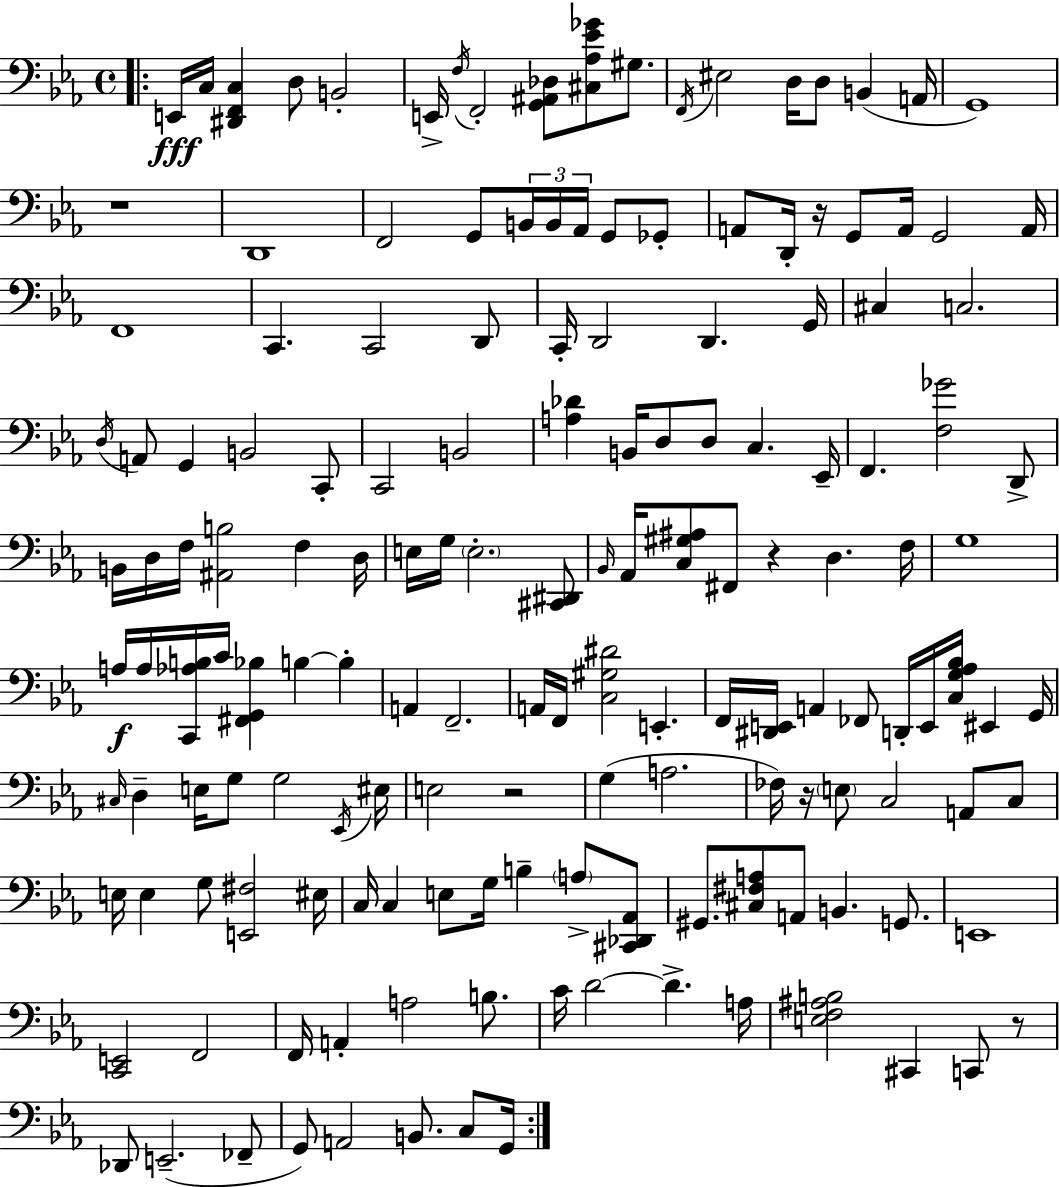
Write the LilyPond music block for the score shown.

{
  \clef bass
  \time 4/4
  \defaultTimeSignature
  \key c \minor
  \repeat volta 2 { \bar ".|:" e,16\fff c16 <dis, f, c>4 d8 b,2-. | e,16-> \acciaccatura { f16 } f,2-. <g, ais, des>8 <cis aes ees' ges'>8 gis8. | \acciaccatura { f,16 } eis2 d16 d8 b,4( a,16 | g,1) | \break r1 | d,1 | f,2 g,8 \tuplet 3/2 { b,16 b,16 aes,16 } g,8 ges,8-. | a,8 d,16-. r16 g,8 a,16 g,2 a,16 | \break f,1 | c,4. c,2 d,8 | c,16-. d,2 d,4. g,16 | cis4 c2. | \break \acciaccatura { d16 } a,8 g,4 b,2 c,8-. | c,2 b,2 | <a des'>4 b,16 d8 d8 c4. ees,16-- | f,4. <f ges'>2 d,8-> | \break b,16 d16 f16 <ais, b>2 f4 d16 | e16 g16 \parenthesize e2.-. <cis, dis,>8 | \grace { bes,16 } aes,16 <c gis ais>8 fis,8 r4 d4. f16 | g1 | \break a16\f a16 <c, aes b>16 c'16 <fis, g, bes>4 b4~ b4-. | a,4 f,2.-- | a,16 f,16 <c gis dis'>2 e,4.-. | f,16 <dis, e,>16 a,4 fes,8 d,16-. e,16 <c g aes bes>16 eis,4 g,16 | \break \grace { cis16 } d4-- e16 g8 g2 \acciaccatura { ees,16 } eis16 | e2 r2 | g4( a2. | fes16) r16 \parenthesize e8 c2 a,8 c8 | \break e16 e4 g8 <e, fis>2 eis16 | c16 c4 e8 g16 b4-- \parenthesize a8-> <cis, des, aes,>8 | gis,8. <cis fis a>8 a,8 b,4. g,8. | e,1 | \break <c, e,>2 f,2 | f,16 a,4-. a2 b8. | c'16 d'2~ d'4.-> a16 | <e f ais b>2 cis,4 c,8 r8 | \break des,8 e,2.--( fes,8-- | g,8) a,2 b,8. c8 g,16 | }
}